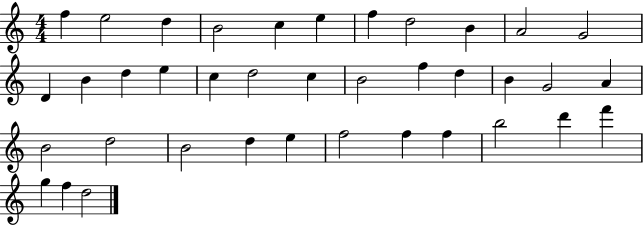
F5/q E5/h D5/q B4/h C5/q E5/q F5/q D5/h B4/q A4/h G4/h D4/q B4/q D5/q E5/q C5/q D5/h C5/q B4/h F5/q D5/q B4/q G4/h A4/q B4/h D5/h B4/h D5/q E5/q F5/h F5/q F5/q B5/h D6/q F6/q G5/q F5/q D5/h